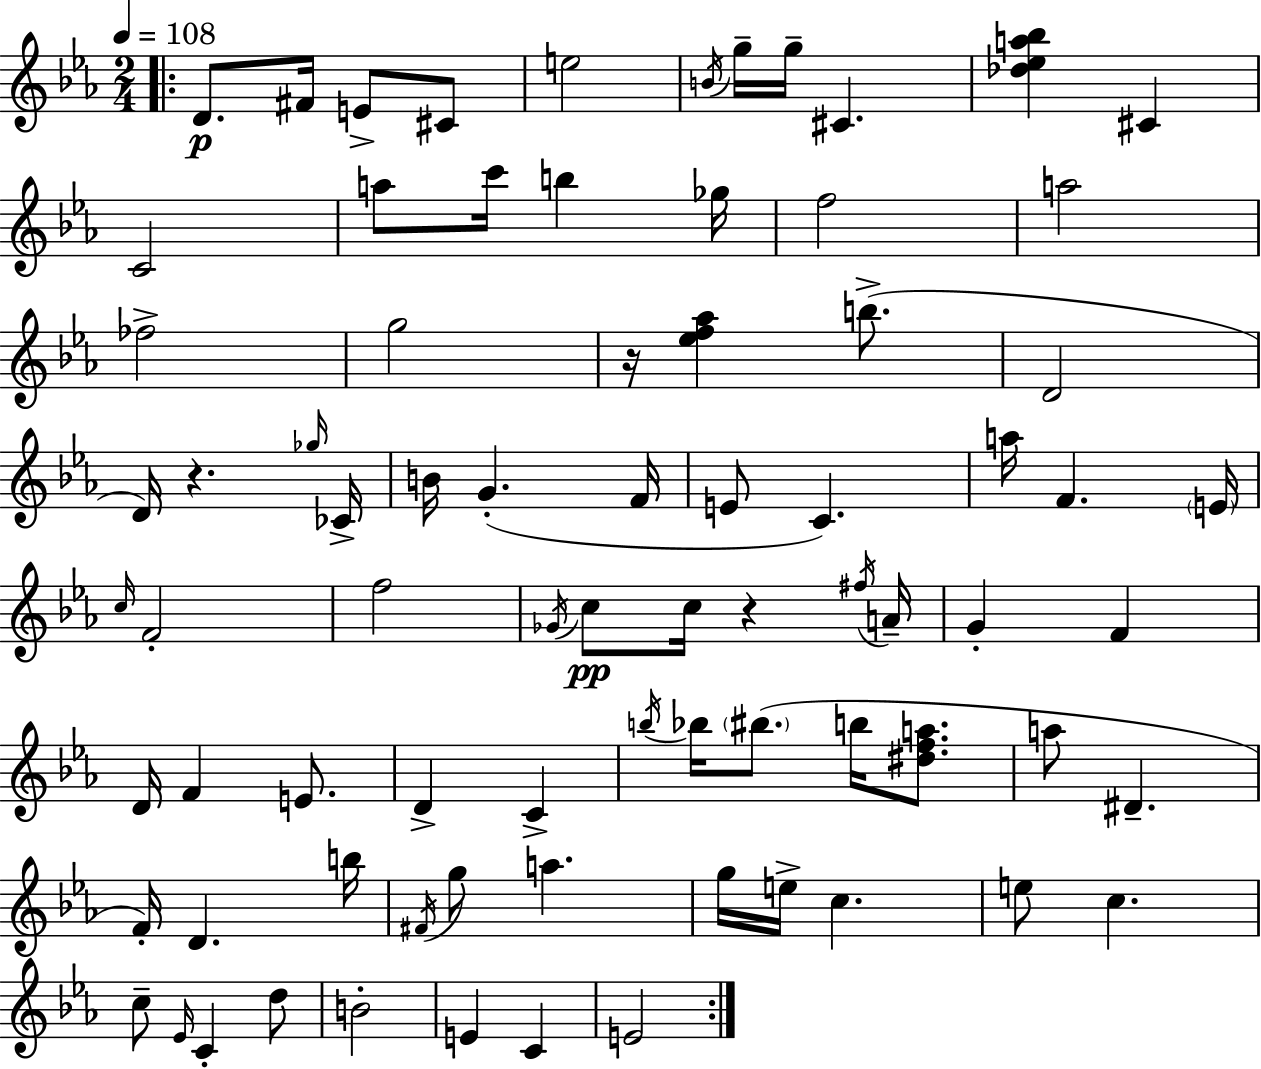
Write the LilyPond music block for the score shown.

{
  \clef treble
  \numericTimeSignature
  \time 2/4
  \key c \minor
  \tempo 4 = 108
  \repeat volta 2 { \bar ".|:" d'8.\p fis'16 e'8-> cis'8 | e''2 | \acciaccatura { b'16 } g''16-- g''16-- cis'4. | <des'' ees'' a'' bes''>4 cis'4 | \break c'2 | a''8 c'''16 b''4 ges''16 | f''2 | a''2 | \break fes''2-> | g''2 | r16 <ees'' f'' aes''>4 b''8.->( | d'2 | \break d'16) r4. \grace { ges''16 } ces'16-> | b'16 g'4.-.( f'16 | e'8 c'4.) | a''16 f'4. \parenthesize e'16 | \break \grace { c''16 } f'2-. | f''2 | \acciaccatura { ges'16 }\pp c''8 c''16 r4 \acciaccatura { fis''16 } a'16-- | g'4-. f'4 | \break d'16 f'4 e'8. | d'4-> c'4-> | \acciaccatura { b''16 } bes''16 \parenthesize bis''8.( b''16 <dis'' f'' a''>8. | a''8 dis'4.-- | \break f'16-.) d'4. b''16 | \acciaccatura { fis'16 } g''8 a''4. | g''16 e''16-> c''4. | e''8 c''4. | \break c''8-- \grace { ees'16 } c'4-. d''8 | b'2-. | e'4 c'4 | e'2 | \break }
}